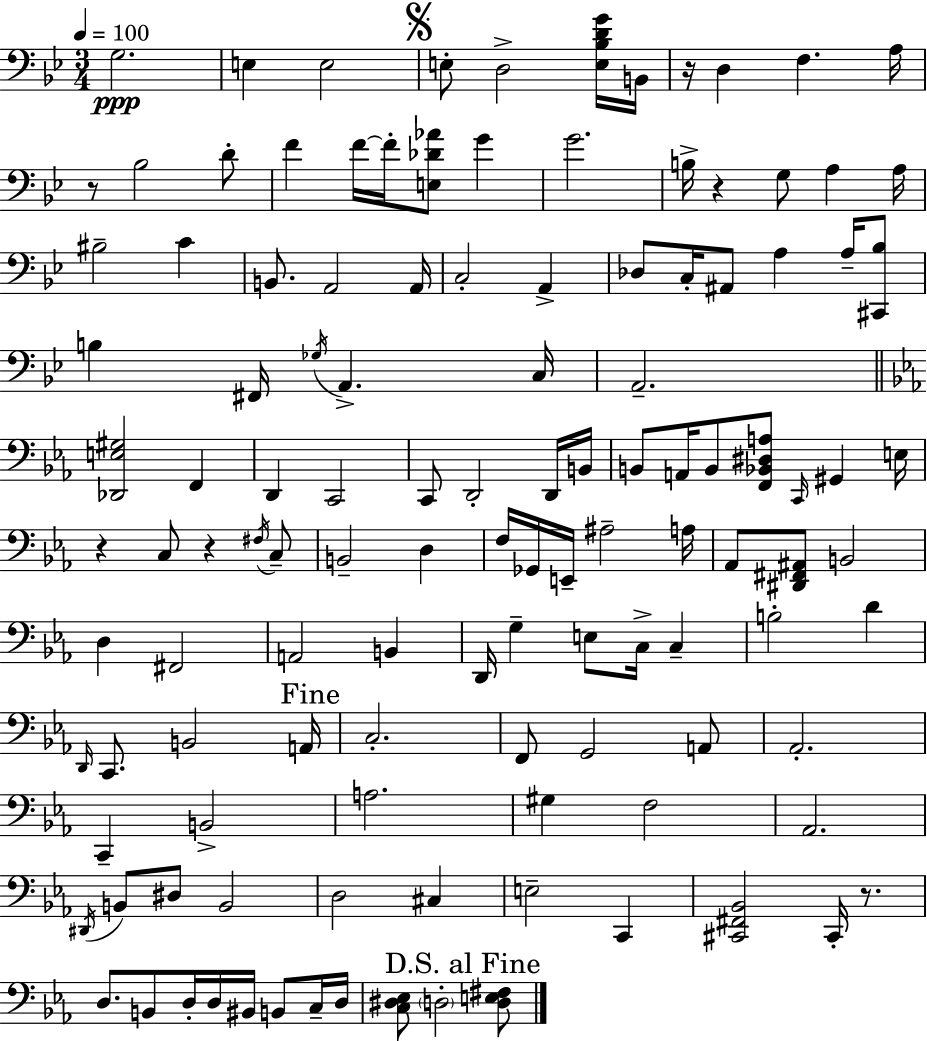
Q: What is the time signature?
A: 3/4